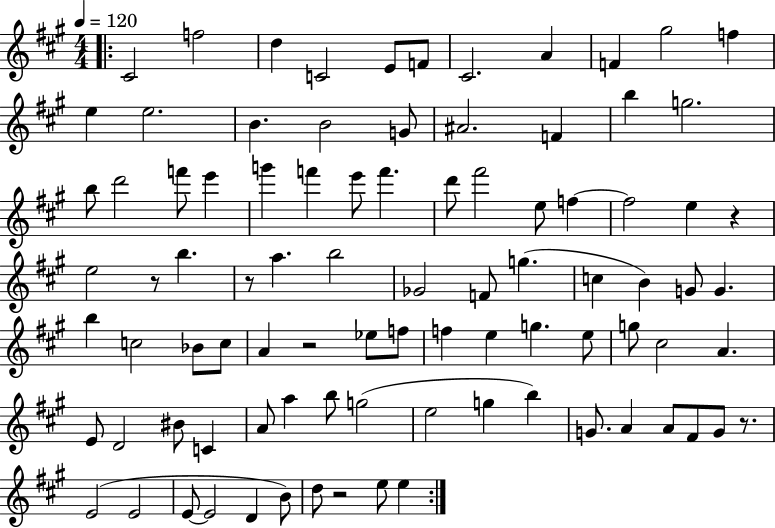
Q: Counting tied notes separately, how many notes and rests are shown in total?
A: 90